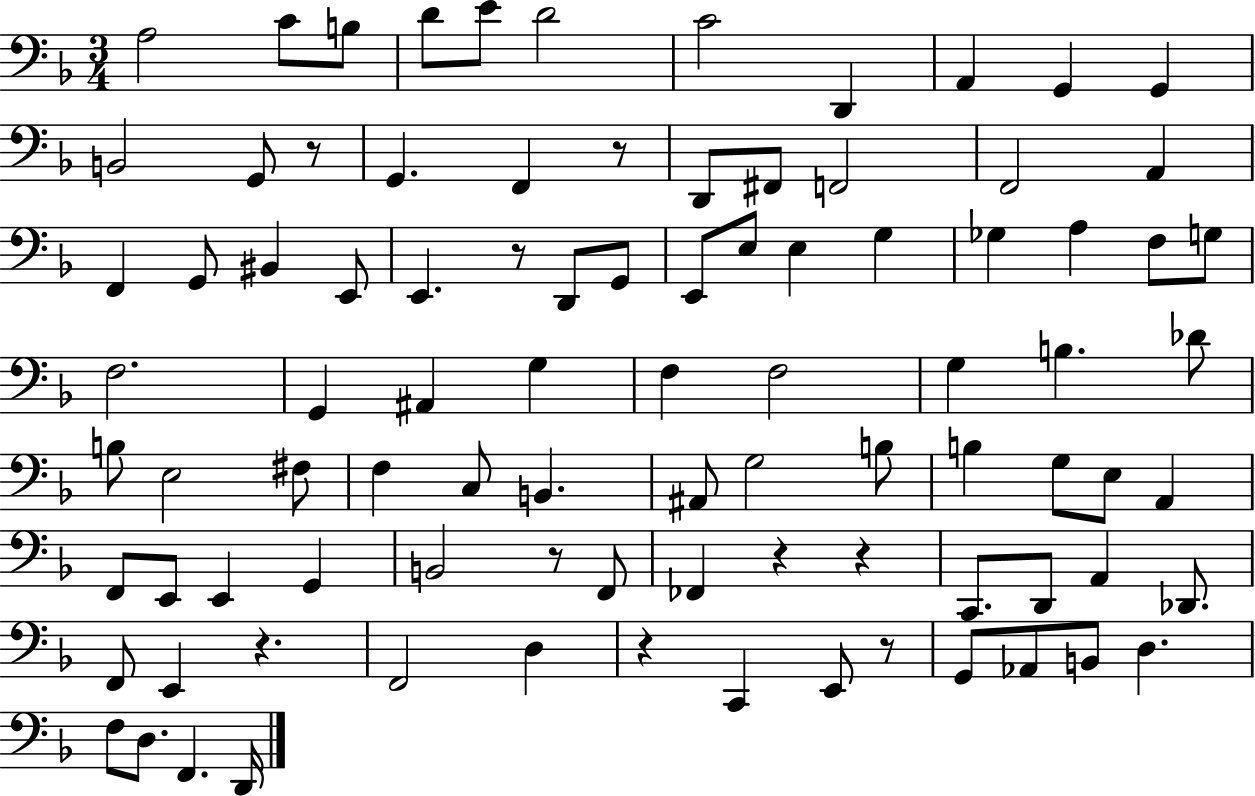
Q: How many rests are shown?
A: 9